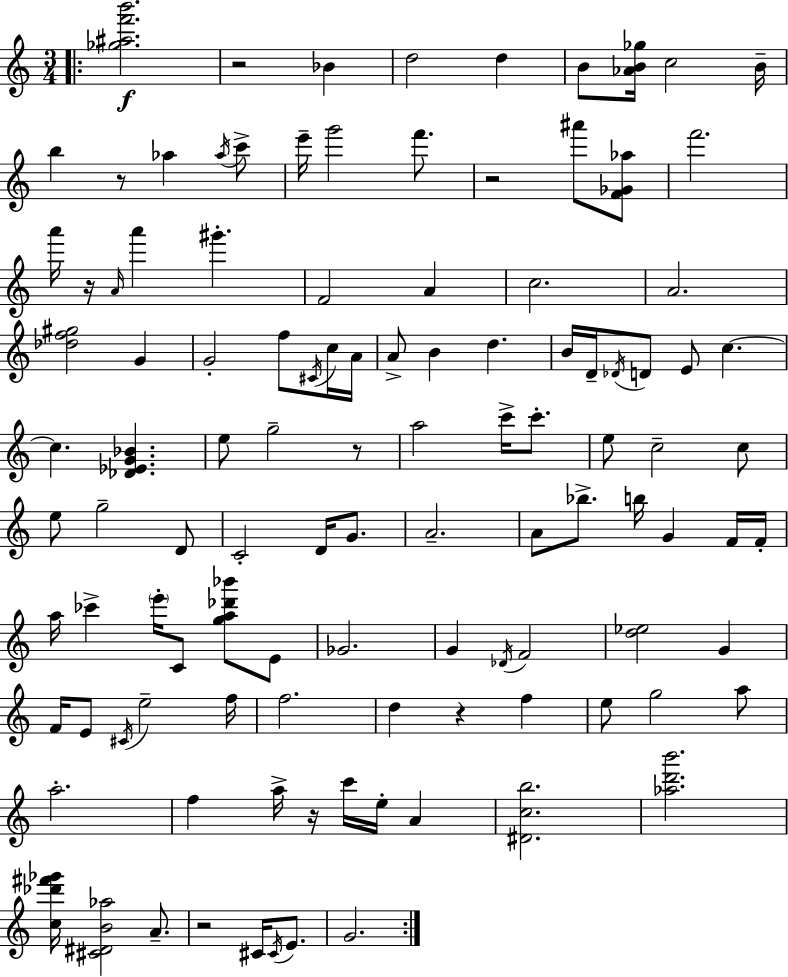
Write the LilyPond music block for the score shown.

{
  \clef treble
  \numericTimeSignature
  \time 3/4
  \key a \minor
  \repeat volta 2 { \bar ".|:" <ges'' ais'' f''' b'''>2.\f | r2 bes'4 | d''2 d''4 | b'8 <aes' b' ges''>16 c''2 b'16-- | \break b''4 r8 aes''4 \acciaccatura { aes''16 } c'''8-> | e'''16-- g'''2 f'''8. | r2 ais'''8 <f' ges' aes''>8 | f'''2. | \break a'''16 r16 \grace { a'16 } a'''4 gis'''4.-. | f'2 a'4 | c''2. | a'2. | \break <des'' f'' gis''>2 g'4 | g'2-. f''8 \acciaccatura { cis'16 } c''16 a'16 | a'8-> b'4 d''4. | b'16 d'16-- \acciaccatura { des'16 } d'8 e'8 c''4.~ | \break c''4. <des' ees' g' bes'>4. | e''8 g''2-- r8 | a''2 c'''16-> c'''8.-. | e''8 c''2-- c''8 | \break e''8 g''2-- d'8 | c'2-. d'16 g'8. | a'2.-- | a'8 bes''8.-> b''16 g'4 f'16 f'16-. | \break a''16 ces'''4-> \parenthesize e'''16-. c'8 <g'' a'' des''' bes'''>8 e'8 | ges'2. | g'4 \acciaccatura { des'16 } f'2 | <d'' ees''>2 g'4 | \break f'16 e'8 \acciaccatura { cis'16 } e''2-- f''16 | f''2. | d''4 r4 f''4 | e''8 g''2 a''8 | \break a''2.-. | f''4 a''16-> r16 c'''16 e''16-. a'4 | <dis' c'' b''>2. | <aes'' d''' b'''>2. | \break <c'' des''' fis''' ges'''>16 <cis' dis' b' aes''>2 a'8.-- | r2 cis'16 \acciaccatura { cis'16 } e'8. | g'2. | }
}